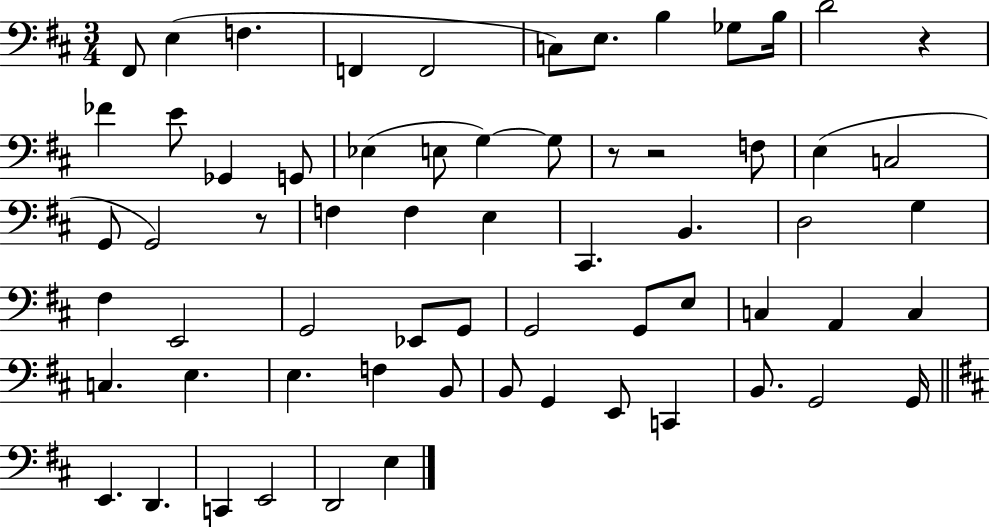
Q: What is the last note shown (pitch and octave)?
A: E3